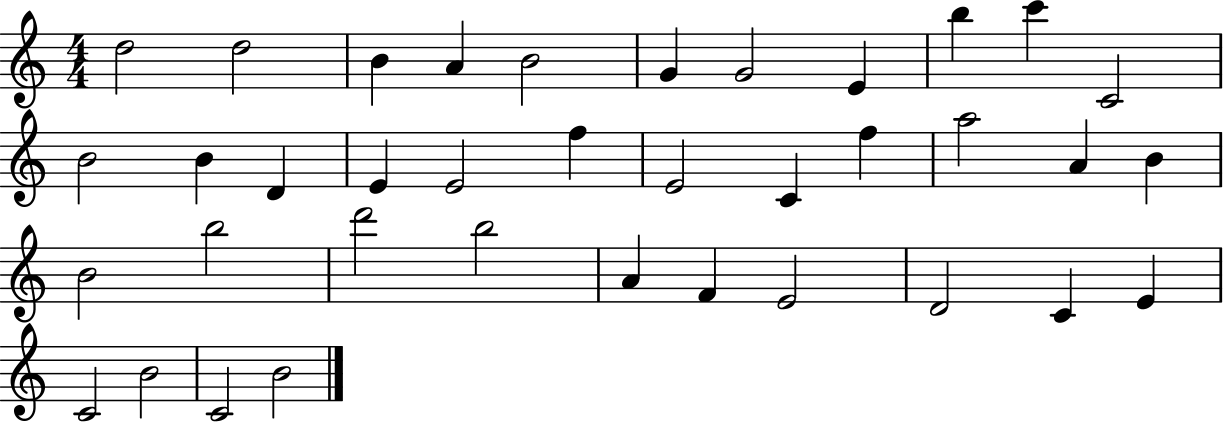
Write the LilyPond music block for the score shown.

{
  \clef treble
  \numericTimeSignature
  \time 4/4
  \key c \major
  d''2 d''2 | b'4 a'4 b'2 | g'4 g'2 e'4 | b''4 c'''4 c'2 | \break b'2 b'4 d'4 | e'4 e'2 f''4 | e'2 c'4 f''4 | a''2 a'4 b'4 | \break b'2 b''2 | d'''2 b''2 | a'4 f'4 e'2 | d'2 c'4 e'4 | \break c'2 b'2 | c'2 b'2 | \bar "|."
}